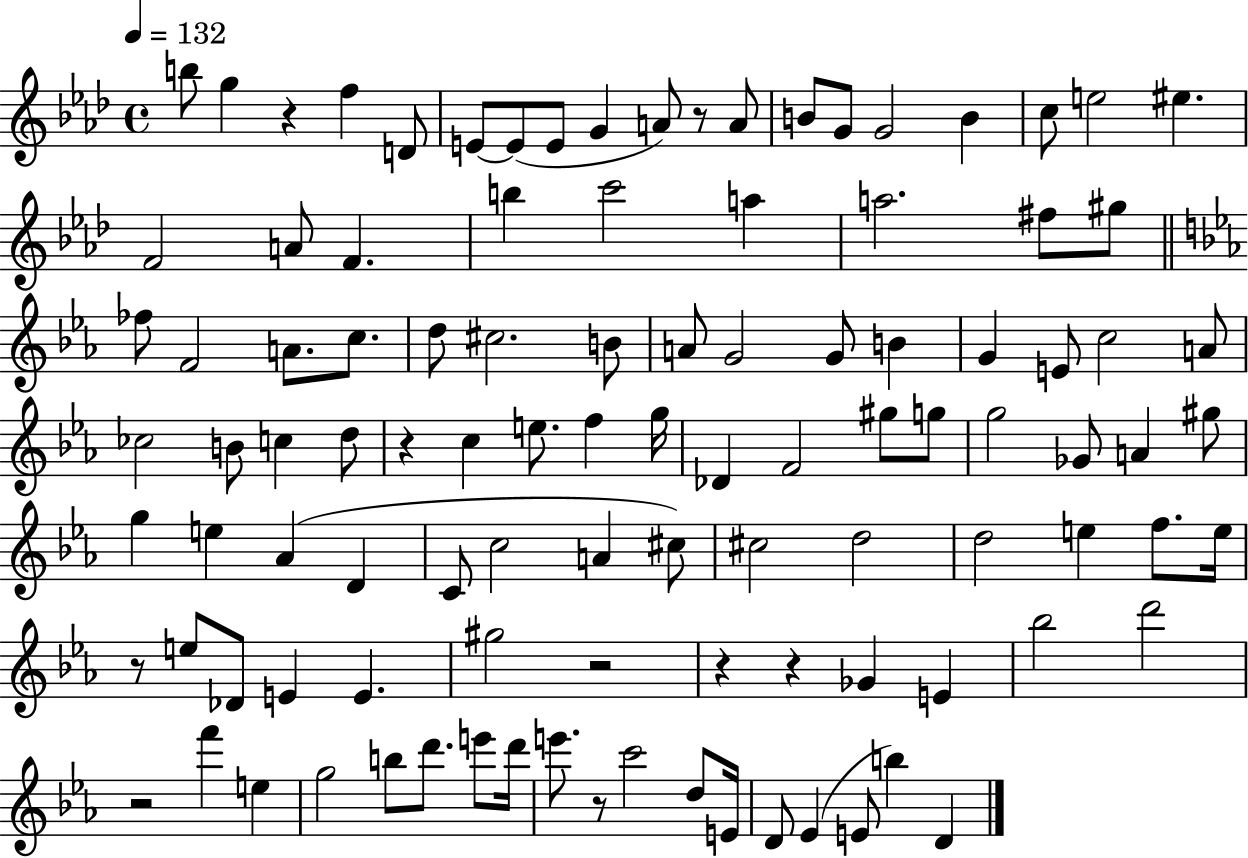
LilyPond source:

{
  \clef treble
  \time 4/4
  \defaultTimeSignature
  \key aes \major
  \tempo 4 = 132
  b''8 g''4 r4 f''4 d'8 | e'8~ e'8( e'8 g'4 a'8) r8 a'8 | b'8 g'8 g'2 b'4 | c''8 e''2 eis''4. | \break f'2 a'8 f'4. | b''4 c'''2 a''4 | a''2. fis''8 gis''8 | \bar "||" \break \key c \minor fes''8 f'2 a'8. c''8. | d''8 cis''2. b'8 | a'8 g'2 g'8 b'4 | g'4 e'8 c''2 a'8 | \break ces''2 b'8 c''4 d''8 | r4 c''4 e''8. f''4 g''16 | des'4 f'2 gis''8 g''8 | g''2 ges'8 a'4 gis''8 | \break g''4 e''4 aes'4( d'4 | c'8 c''2 a'4 cis''8) | cis''2 d''2 | d''2 e''4 f''8. e''16 | \break r8 e''8 des'8 e'4 e'4. | gis''2 r2 | r4 r4 ges'4 e'4 | bes''2 d'''2 | \break r2 f'''4 e''4 | g''2 b''8 d'''8. e'''8 d'''16 | e'''8. r8 c'''2 d''8 e'16 | d'8 ees'4( e'8 b''4) d'4 | \break \bar "|."
}